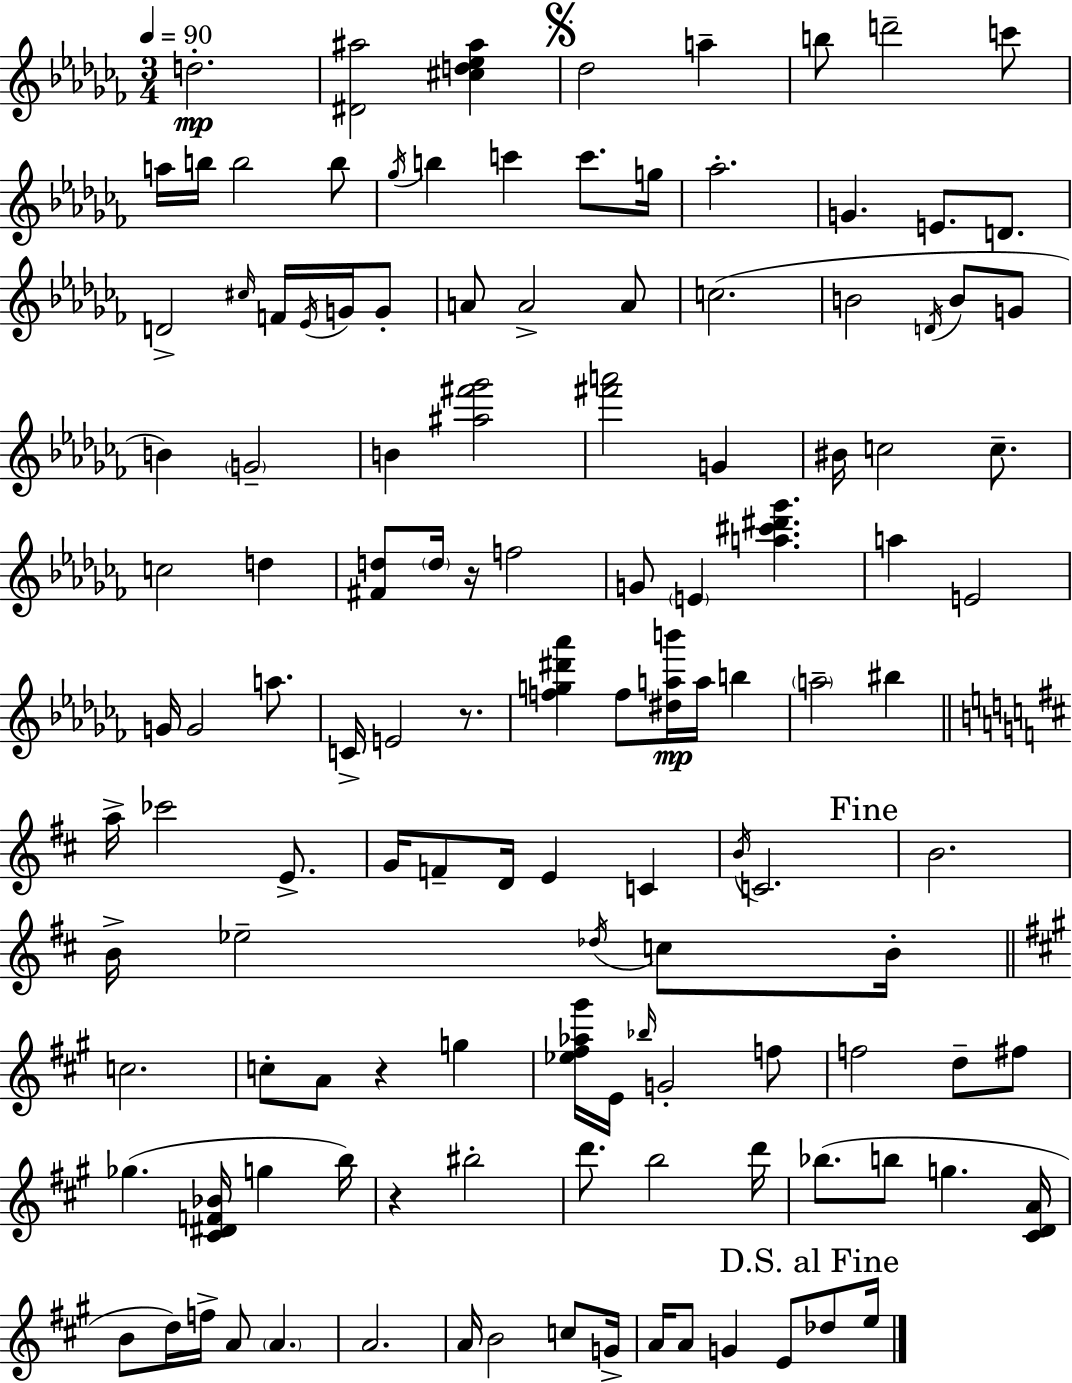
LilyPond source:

{
  \clef treble
  \numericTimeSignature
  \time 3/4
  \key aes \minor
  \tempo 4 = 90
  d''2.-.\mp | <dis' ais''>2 <cis'' d'' ees'' ais''>4 | \mark \markup { \musicglyph "scripts.segno" } des''2 a''4-- | b''8 d'''2-- c'''8 | \break a''16 b''16 b''2 b''8 | \acciaccatura { ges''16 } b''4 c'''4 c'''8. g''16 | aes''2.-. | g'4. e'8. d'8. | \break d'2-> \grace { cis''16 } f'16 \acciaccatura { ees'16 } g'16 g'8-. | a'8 a'2-> a'8 | c''2.( | b'2 \acciaccatura { d'16 } b'8 g'8 | \break b'4) \parenthesize g'2-- | b'4 <ais'' fis''' ges'''>2 | <fis''' a'''>2 g'4 | bis'16 c''2 c''8.-- | \break c''2 d''4 | <fis' d''>8 \parenthesize d''16 r16 f''2 | g'8 \parenthesize e'4 <a'' cis''' dis''' ges'''>4. | a''4 e'2 | \break g'16 g'2 a''8. | c'16-> e'2 r8. | <f'' g'' dis''' aes'''>4 f''8 <dis'' a'' b'''>16\mp a''16 b''4 | \parenthesize a''2-- bis''4 | \break \bar "||" \break \key b \minor a''16-> ces'''2 e'8.-> | g'16 f'8-- d'16 e'4 c'4 | \acciaccatura { b'16 } c'2. | \once \override Score.RehearsalMark.break-visibility = #begin-of-line-invisible \once \override Score.RehearsalMark.self-alignment-X = #RIGHT \mark "Fine" b'2. | \break b'16-> ees''2-- \acciaccatura { des''16 } c''8 b'16-. | \bar "||" \break \key a \major c''2. | c''8-. a'8 r4 g''4 | <ees'' fis'' aes'' gis'''>16 e'16 \grace { bes''16 } g'2-. f''8 | f''2 d''8-- fis''8 | \break ges''4.( <cis' dis' f' bes'>16 g''4 b''16) | r4 bis''2-. | d'''8. b''2 d'''16 | bes''8.( b''8 g''4. <cis' d' a'>16 | \break b'8 d''16) f''16-> a'8 \parenthesize a'4. | a'2. | a'16 b'2 c''8 g'16-> | a'16 a'8 g'4 e'8 des''8 e''16 | \break \once \override Score.RehearsalMark.break-visibility = #begin-of-line-invisible \once \override Score.RehearsalMark.self-alignment-X = #RIGHT \mark "D.S. al Fine" \bar "|."
}